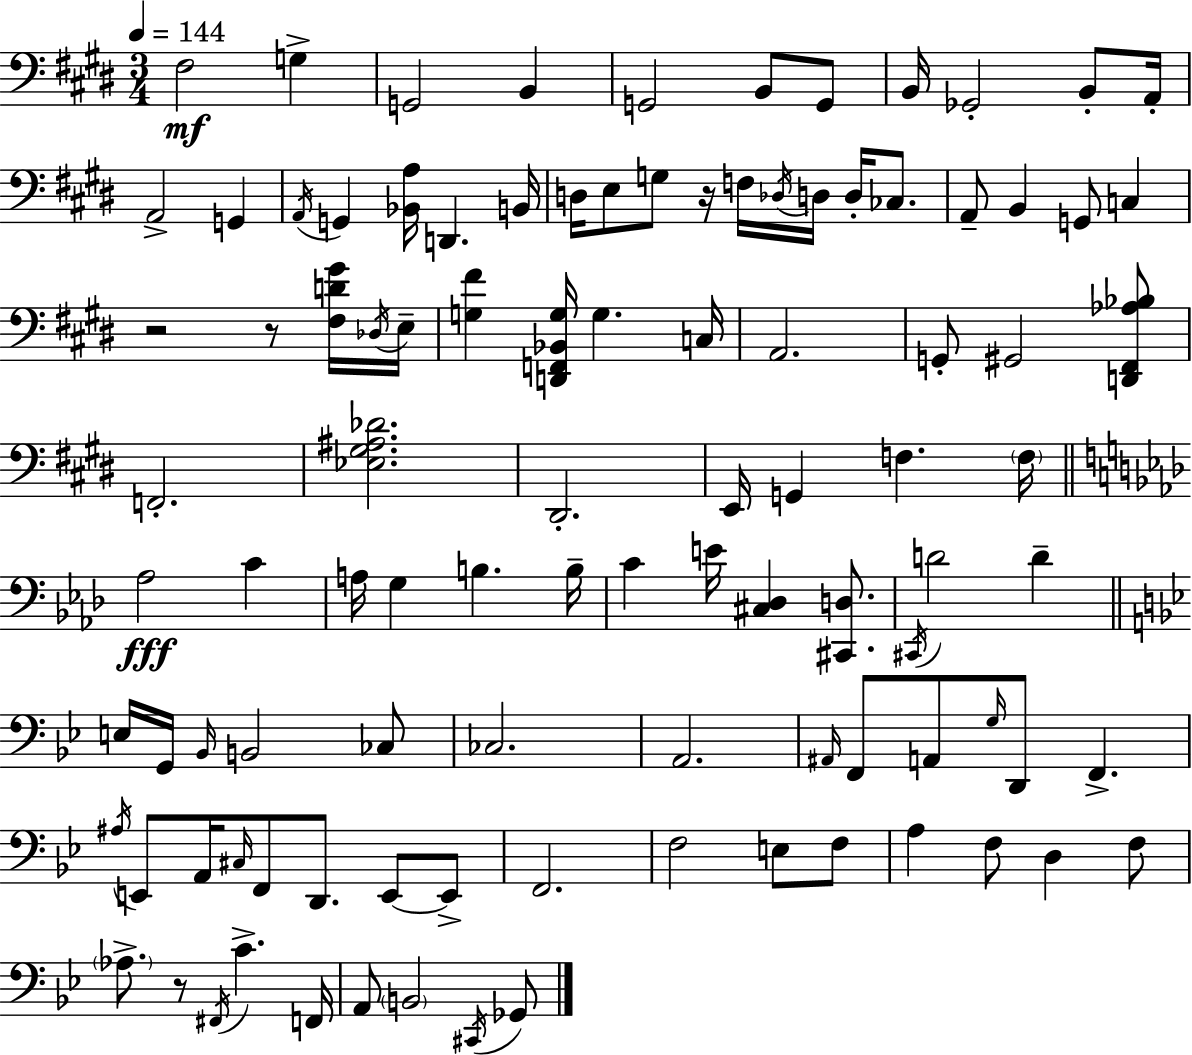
X:1
T:
M:3/4
L:1/8
Q:1/4=144
K:E clef=bass
!mf!F,4 !accent!=G,2 | =G,,4 B,,2 | =G,,4 B,, =G,, | B,,/2 ._G,,4 .B,, .A,,/2 |
!accent!A,,4 =G,,2 | {/A,,/2} =G,,2 [_B,,A,]/2 =D,,3 =B,,/2 | =D,/2 E, =G, z/2 =F,/2 {/_D,/2} =D,/2 .=D,/2 _C,3/2 | !tenuto!A,, B,,2 =G,, =C,2 |
z4 z [F,=DG]/2 {/_D,/2} !tenuto!E,/2 | [=G,F]2 [=D,,=F,,_B,,=G,]/2 =G,3 =C,/2 | A,,6 | .=G,, ^G,,4 [=D,,F,,_A,_B,] |
.=F,,6 | [_E,G,^A,_D]6 | .D,,6 | E,,/2 =G,,2 =F,3 =F,/2 ||
K:Fm clef=bass
!fff!A,4 C2 | =A,/2 G,2 =B,3 !tenuto!=B,/2 | C2 =E/2 [^C,D,]2 [^C,,=D,]3/2 | {/^C,,/2} =D4 !tenuto!=D2 ||
K:Bb clef=bass
=E,/2 G,,/2 {B,,/2} =B,,4 _C, | _C,6 | A,,6 | {^A,,/2} F,, =A,, {G,/2} D,, !accent!F,,3 |
{/^A,/2} =E,, =A,,/2 {^C,/2} F,, D,,3/2 =E,,- !accent!=E,, | F,,6 | F,4 =E, F, | A,2 F, D,2 F, |
!accent!_A,3/2 z {/^F,,/2} !accent!C3 =F,,/2 | A,, =B,,4 {/^C,,/2} _G,, |]